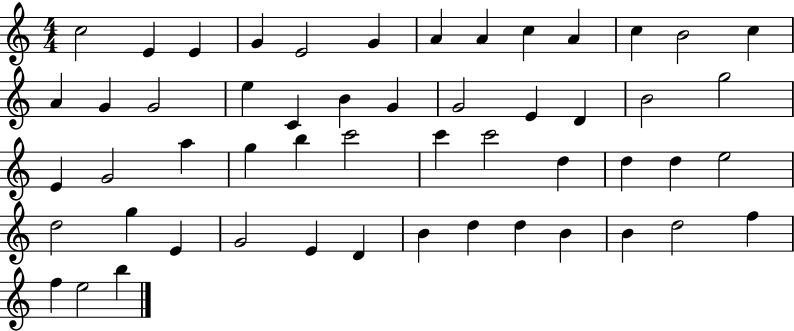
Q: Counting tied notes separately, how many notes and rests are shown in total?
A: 53